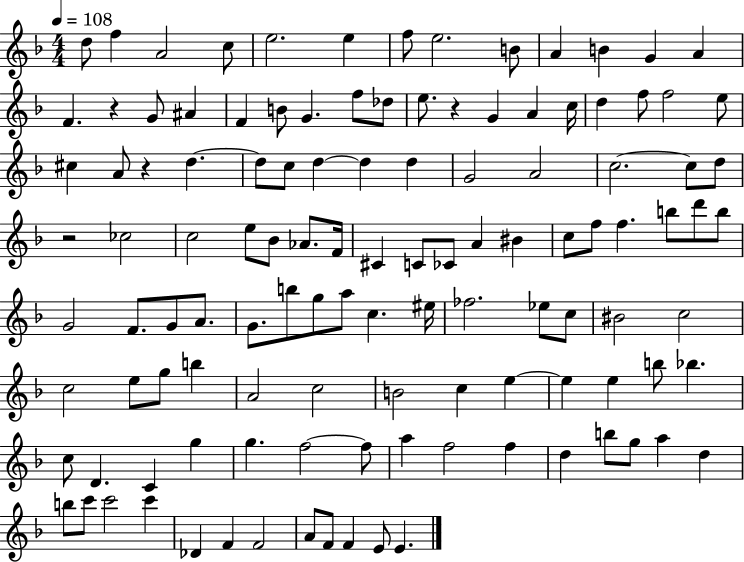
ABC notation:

X:1
T:
M:4/4
L:1/8
Q:1/4=108
K:F
d f2 A4 c | e6 e2 | f e6 =B | A2 =B2 G2 A2 |
F3 z2 G ^A2 | F2 =B G3 f _d | e3/2 z2 G2 A2 c/2 | d2 f f4 e |
^c2 A z2 d3- | d c d2- d2 d2 | G4 A4 | c6- c d |
z4 _c4 | c4 e B _A3/2 F/2 | ^C2 =C _C A2 ^B2 | c f f3 =b d' =b |
G4 F3/2 G A3/2 | G3/2 =b g a c3 ^e/2 | _f6 _e c | ^B4 c4 |
c4 e g =b2 | A4 c4 | =B4 c2 e2- | e2 e2 =b _b3 |
c D3 C2 g2 | g3 f4- f | a2 f4 f2 | d2 =b g a2 d2 |
=b c' c'4 c'2 | _D2 F2 F4 | A F F2 E E3 |]